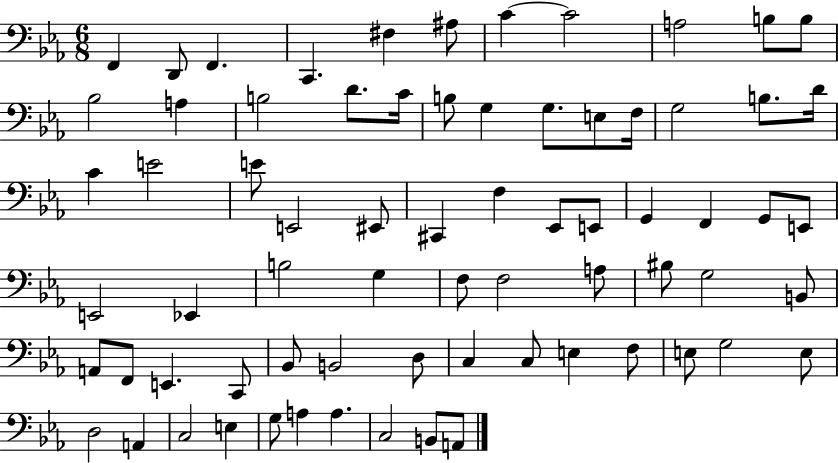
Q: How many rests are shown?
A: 0